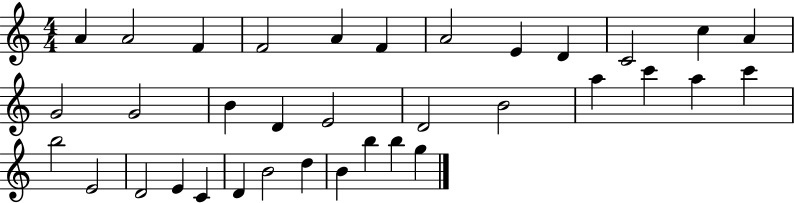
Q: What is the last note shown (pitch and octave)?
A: G5